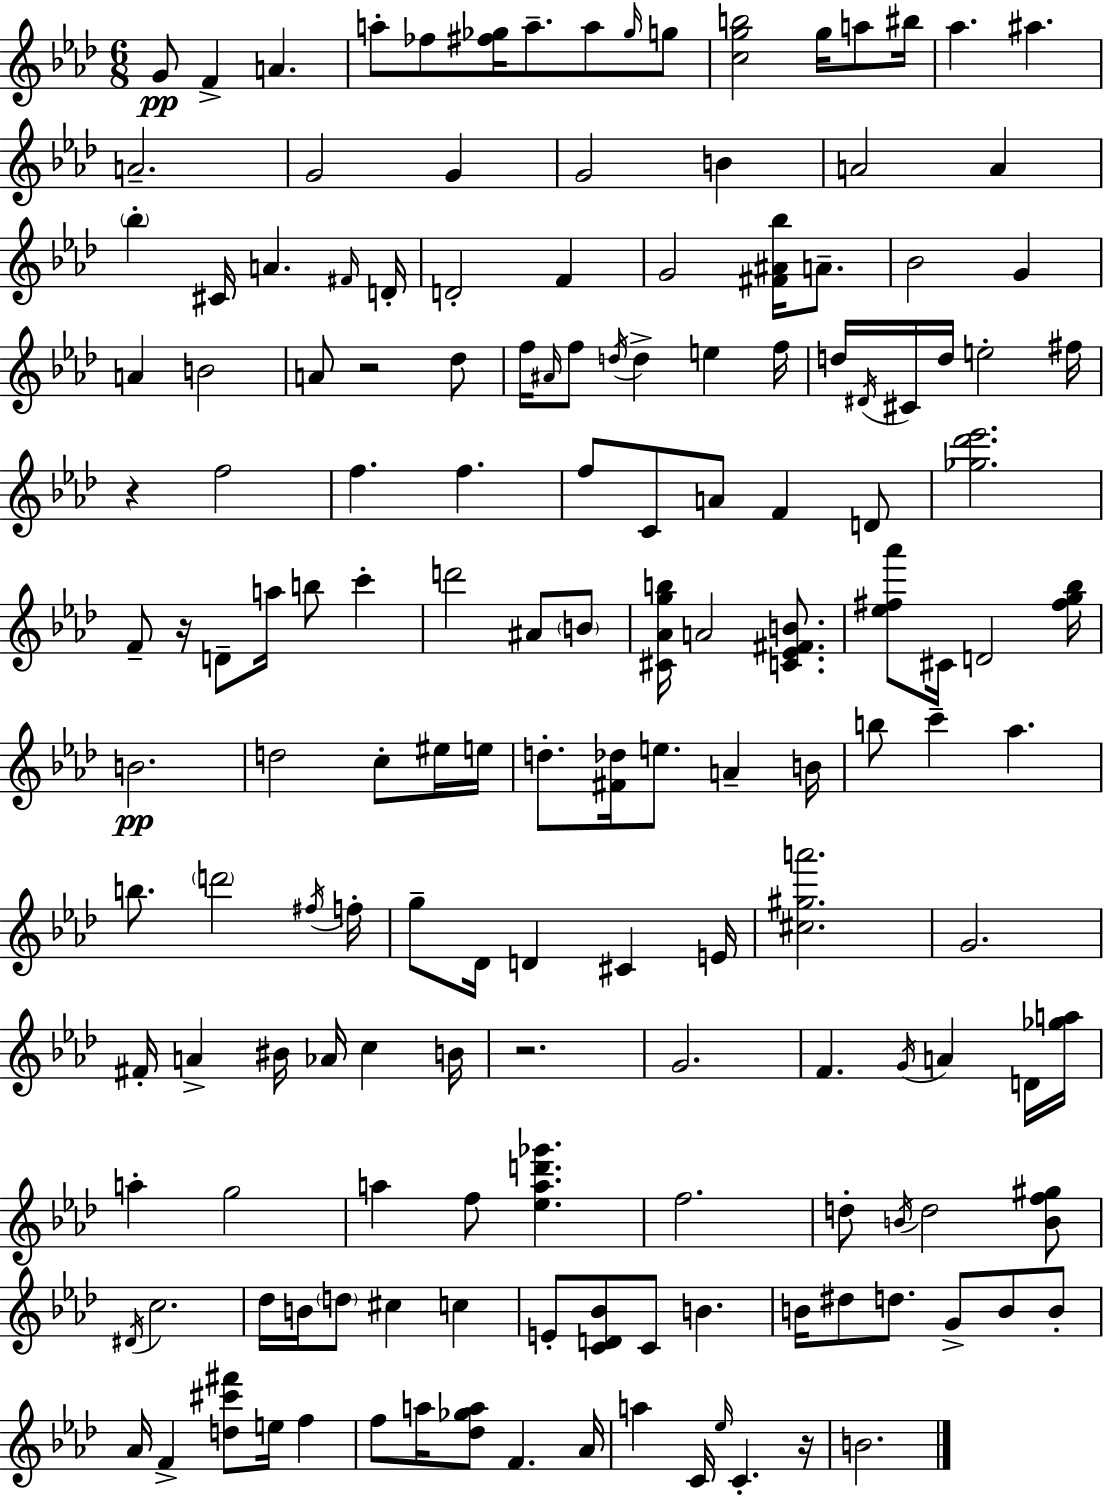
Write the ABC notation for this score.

X:1
T:
M:6/8
L:1/8
K:Ab
!pp!G !accent!F2 =A3 | .=a _f [^f_g]/2 !tenuto!=a3/2 =a {_g/2} =g | [cg=b]4 g/2 =a ^b/2 | a3 ^a3 |
!tenuto!=A6 | G4 G2 | G4 =B2 | =A4 =A2 |
.b2 ^C/2 =A3 {^F/2} .=D/2 | .=D4 F2 | G4 [^F^Ab]/2 !tenuto!=A3/2 | B4 G2 |
=A2 =B4 | =A z4 d | f/2 {^A/2} f {/=d/2} !accent!=d2 =e2 f/2 | =d/2 {/^D/2} ^C/2 =d/2 .=e4 ^f/2 |
z2 f4 | f3 f3 | f C =A F2 =D | [_gd'e']6 |
!tenuto!F z/2 !tenuto!=D =a/2 =b .c'2 | =d'4 ^A =B | [^CAg=b]/2 =A4 [=CE^F=B]3/2 | [e^fa'] ^C/2 =D4 [^fgb]/2 |
!pp!=B6 | =d4 .c ^e/2 =e/2 | .=d3/2 [^F_d]/2 =e3/2 !tenuto!=A2 =B/2 | =b !tenuto!c'2 a3 |
=b3/2 =d'4 {/^f/2} .=f/2 | !tenuto!g D/2 =D2 ^C2 =E/2 | [^c^g=a']6 | G6 |
.^F/2 !accent!=A2 ^B/2 _A/2 c2 =B/2 | z6 | G6 | F3 {/G/2} =A2 =D/2 [_g=a]/2 |
.=a2 g4 | =a2 f [e=a=d'_g']3 | f6 | .=d {/=B/2} =d4 [=Bf^g] |
{/^D/2} c6 | d/2 =B/2 =d ^c2 =c2 | .=E [C=DB] C =B3 | =B/2 ^d =d3/2 !accent!G =B .=B |
A/2 !accent!F2 [=d^c'^f'] =e/2 =f2 | f =a/2 [d_g=a] F3 _A/2 | =a2 C/2 {e/2} .C3 z/2 | =B6 |]